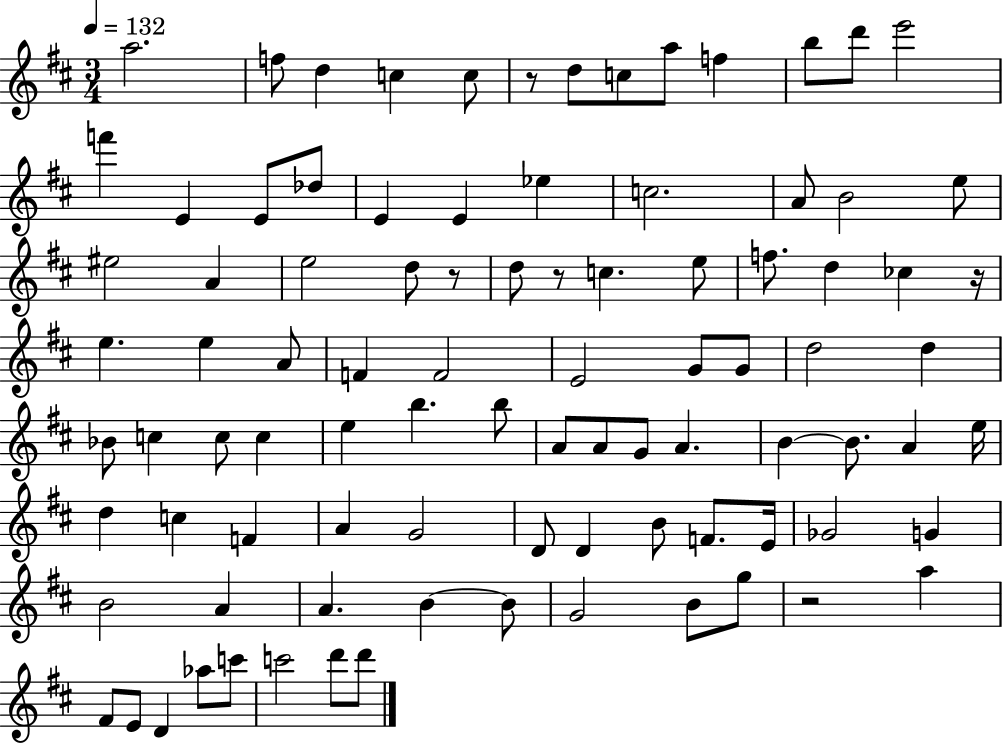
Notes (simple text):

A5/h. F5/e D5/q C5/q C5/e R/e D5/e C5/e A5/e F5/q B5/e D6/e E6/h F6/q E4/q E4/e Db5/e E4/q E4/q Eb5/q C5/h. A4/e B4/h E5/e E#5/h A4/q E5/h D5/e R/e D5/e R/e C5/q. E5/e F5/e. D5/q Cb5/q R/s E5/q. E5/q A4/e F4/q F4/h E4/h G4/e G4/e D5/h D5/q Bb4/e C5/q C5/e C5/q E5/q B5/q. B5/e A4/e A4/e G4/e A4/q. B4/q B4/e. A4/q E5/s D5/q C5/q F4/q A4/q G4/h D4/e D4/q B4/e F4/e. E4/s Gb4/h G4/q B4/h A4/q A4/q. B4/q B4/e G4/h B4/e G5/e R/h A5/q F#4/e E4/e D4/q Ab5/e C6/e C6/h D6/e D6/e